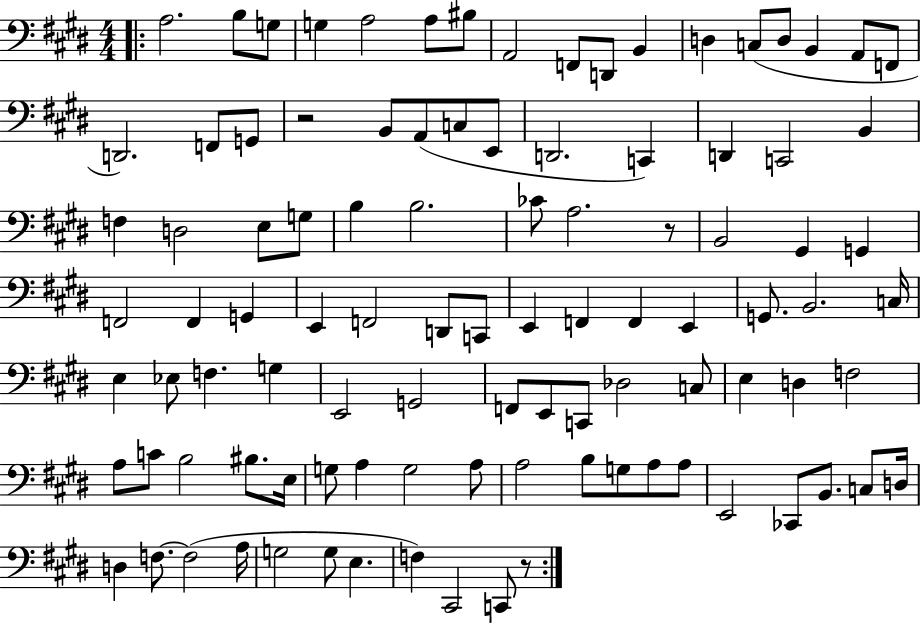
A3/h. B3/e G3/e G3/q A3/h A3/e B#3/e A2/h F2/e D2/e B2/q D3/q C3/e D3/e B2/q A2/e F2/e D2/h. F2/e G2/e R/h B2/e A2/e C3/e E2/e D2/h. C2/q D2/q C2/h B2/q F3/q D3/h E3/e G3/e B3/q B3/h. Cb4/e A3/h. R/e B2/h G#2/q G2/q F2/h F2/q G2/q E2/q F2/h D2/e C2/e E2/q F2/q F2/q E2/q G2/e. B2/h. C3/s E3/q Eb3/e F3/q. G3/q E2/h G2/h F2/e E2/e C2/e Db3/h C3/e E3/q D3/q F3/h A3/e C4/e B3/h B#3/e. E3/s G3/e A3/q G3/h A3/e A3/h B3/e G3/e A3/e A3/e E2/h Cb2/e B2/e. C3/e D3/s D3/q F3/e. F3/h A3/s G3/h G3/e E3/q. F3/q C#2/h C2/e R/e